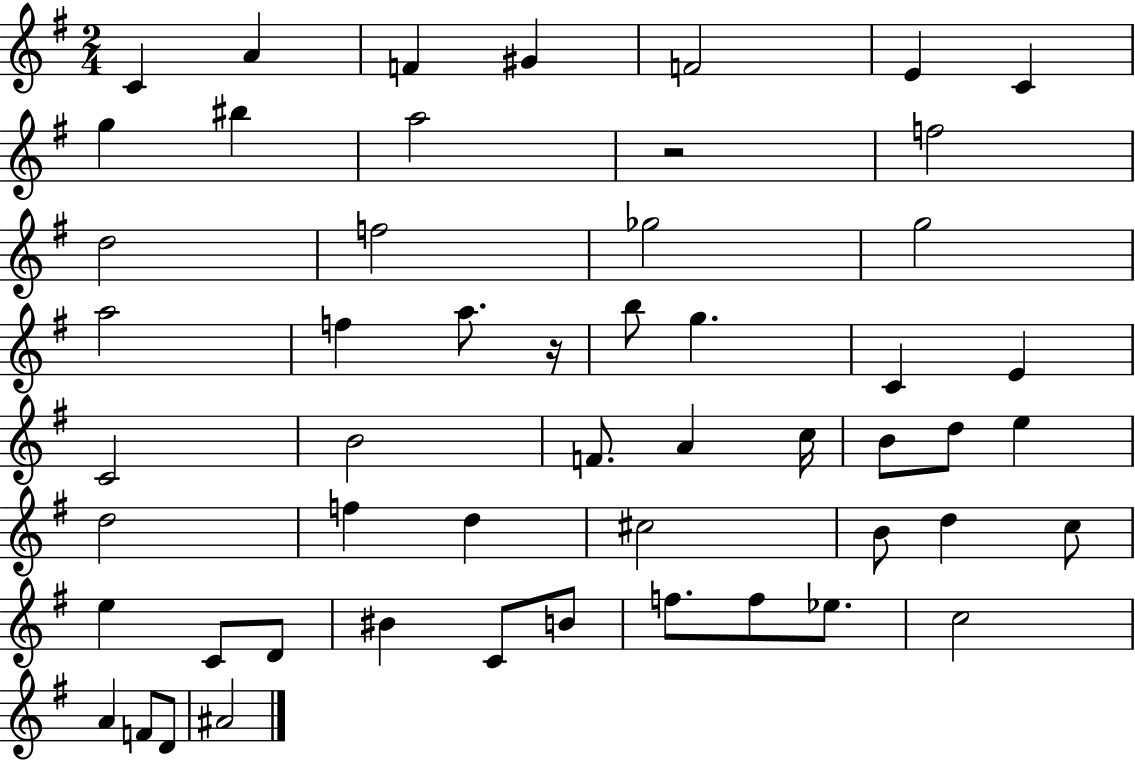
C4/q A4/q F4/q G#4/q F4/h E4/q C4/q G5/q B#5/q A5/h R/h F5/h D5/h F5/h Gb5/h G5/h A5/h F5/q A5/e. R/s B5/e G5/q. C4/q E4/q C4/h B4/h F4/e. A4/q C5/s B4/e D5/e E5/q D5/h F5/q D5/q C#5/h B4/e D5/q C5/e E5/q C4/e D4/e B#4/q C4/e B4/e F5/e. F5/e Eb5/e. C5/h A4/q F4/e D4/e A#4/h